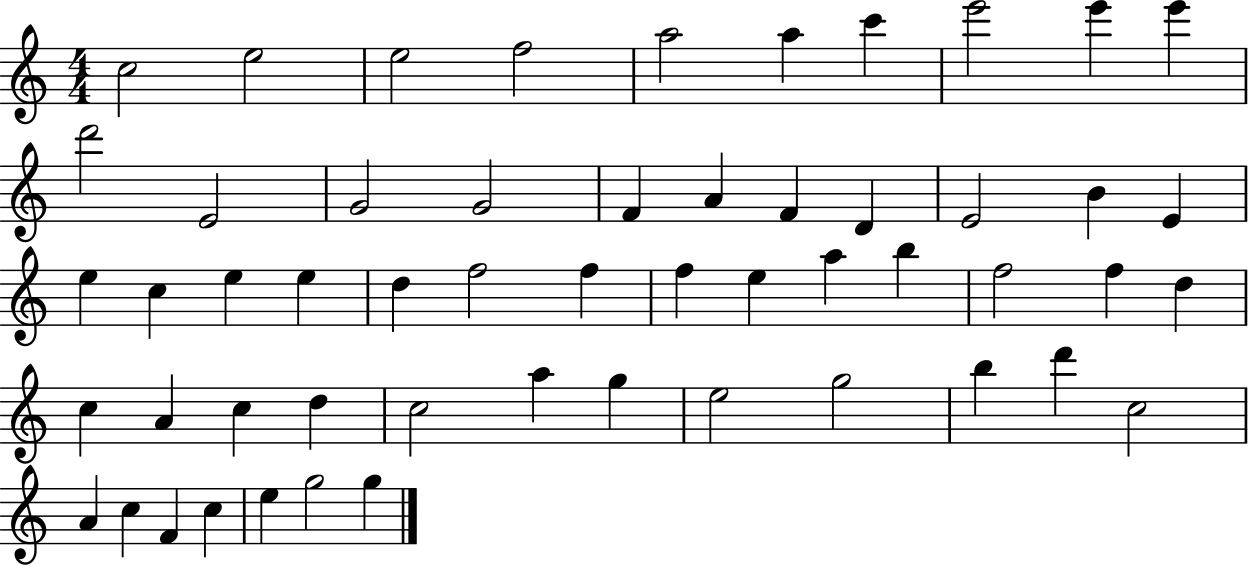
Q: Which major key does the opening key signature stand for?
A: C major